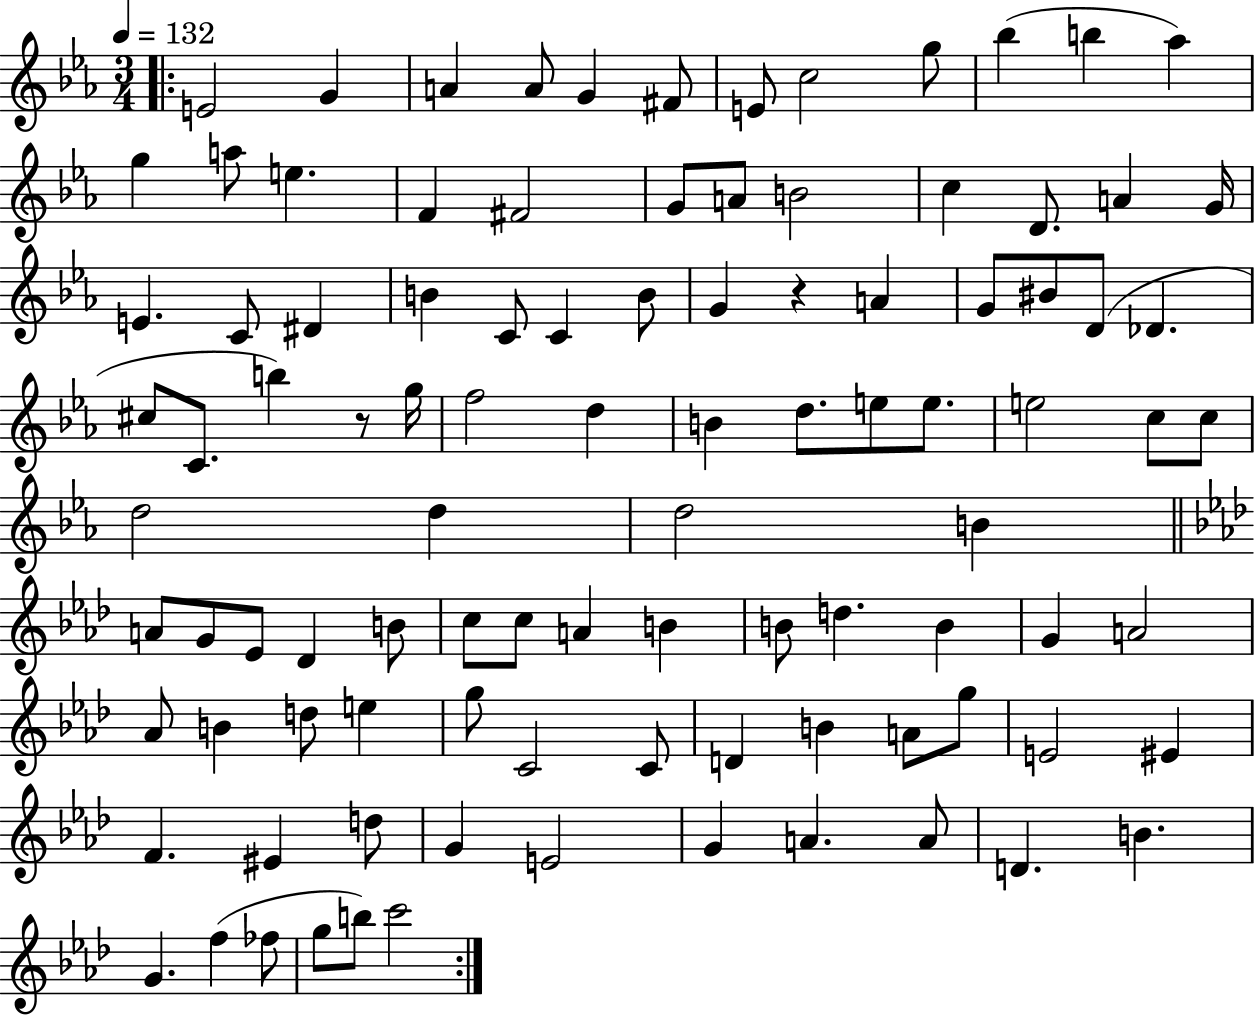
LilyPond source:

{
  \clef treble
  \numericTimeSignature
  \time 3/4
  \key ees \major
  \tempo 4 = 132
  \repeat volta 2 { \bar ".|:" e'2 g'4 | a'4 a'8 g'4 fis'8 | e'8 c''2 g''8 | bes''4( b''4 aes''4) | \break g''4 a''8 e''4. | f'4 fis'2 | g'8 a'8 b'2 | c''4 d'8. a'4 g'16 | \break e'4. c'8 dis'4 | b'4 c'8 c'4 b'8 | g'4 r4 a'4 | g'8 bis'8 d'8( des'4. | \break cis''8 c'8. b''4) r8 g''16 | f''2 d''4 | b'4 d''8. e''8 e''8. | e''2 c''8 c''8 | \break d''2 d''4 | d''2 b'4 | \bar "||" \break \key f \minor a'8 g'8 ees'8 des'4 b'8 | c''8 c''8 a'4 b'4 | b'8 d''4. b'4 | g'4 a'2 | \break aes'8 b'4 d''8 e''4 | g''8 c'2 c'8 | d'4 b'4 a'8 g''8 | e'2 eis'4 | \break f'4. eis'4 d''8 | g'4 e'2 | g'4 a'4. a'8 | d'4. b'4. | \break g'4. f''4( fes''8 | g''8 b''8) c'''2 | }
}